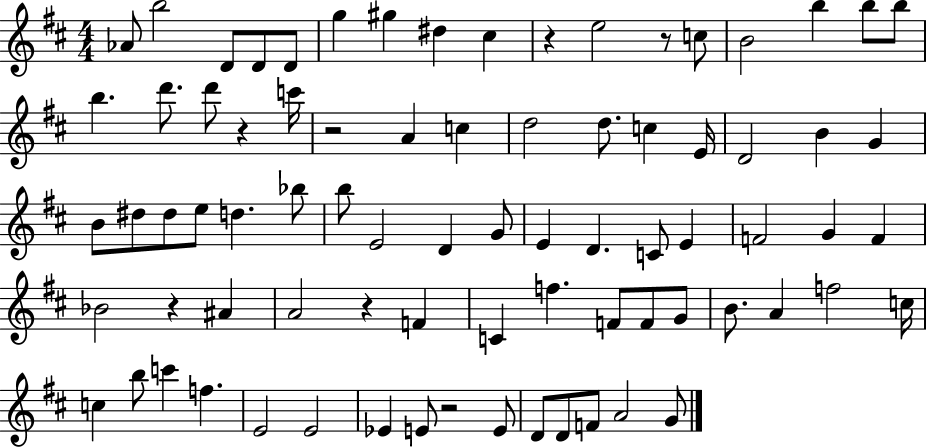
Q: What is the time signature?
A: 4/4